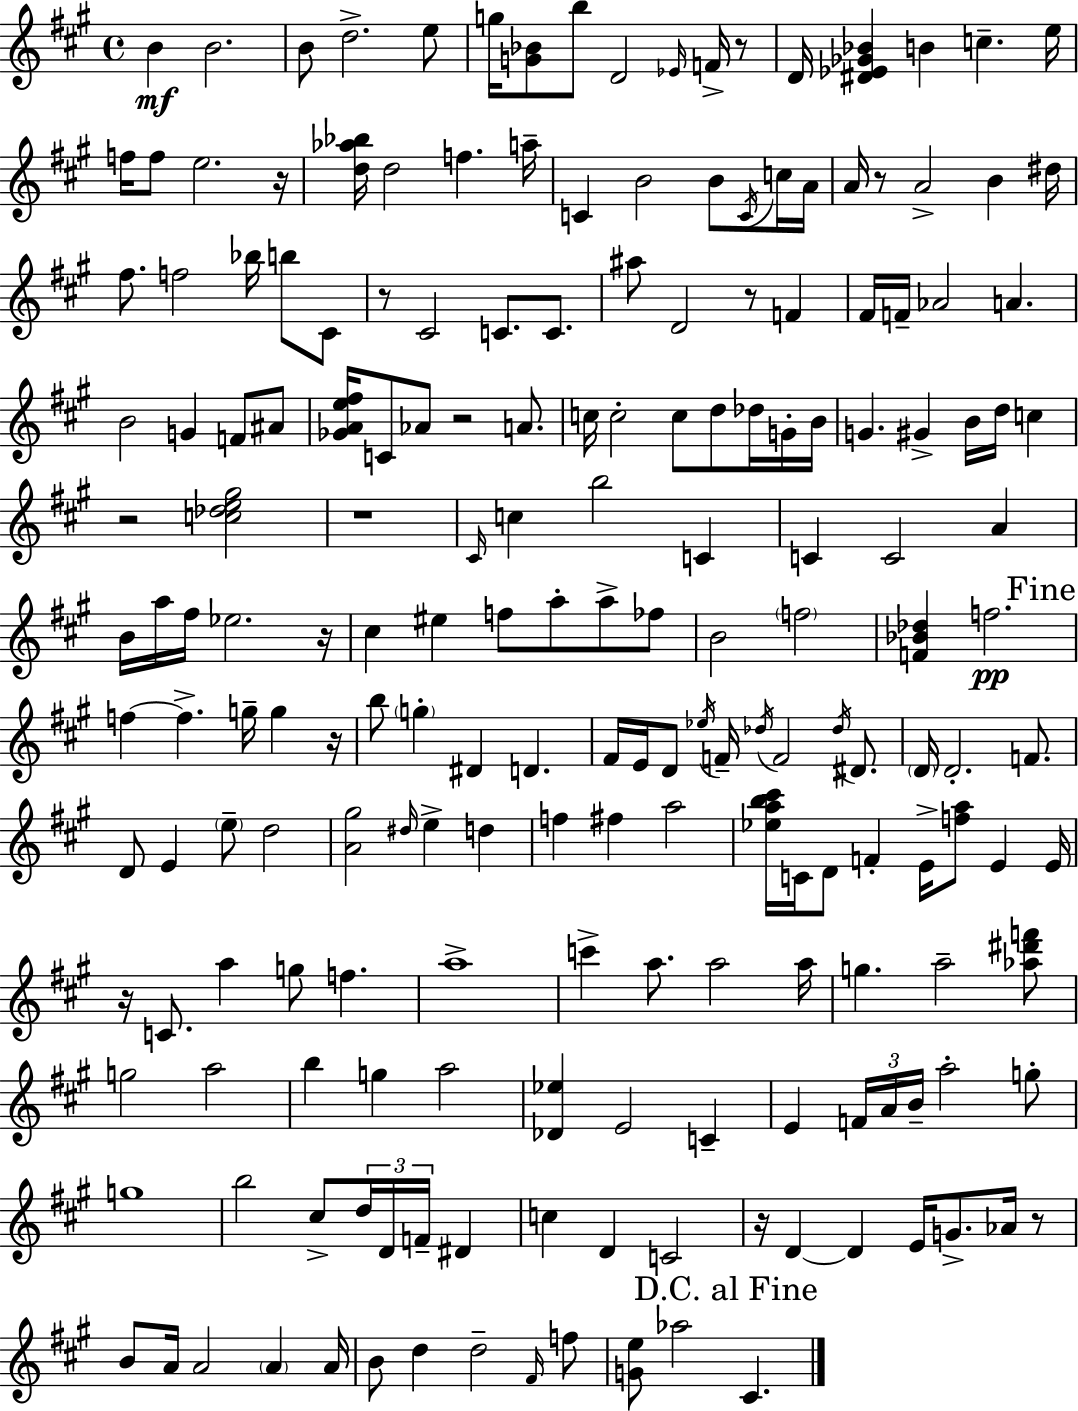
B4/q B4/h. B4/e D5/h. E5/e G5/s [G4,Bb4]/e B5/e D4/h {Eb4/s} F4/s R/e D4/s [D#4,Eb4,Gb4,Bb4]/q B4/q C5/q. E5/s F5/s F5/e E5/h. R/s [D5,Ab5,Bb5]/s D5/h F5/q. A5/s C4/q B4/h B4/e {C4/s} C5/s A4/s A4/s R/e A4/h B4/q D#5/s F#5/e. F5/h Bb5/s B5/e C#4/e R/e C#4/h C4/e. C4/e. A#5/e D4/h R/e F4/q F#4/s F4/s Ab4/h A4/q. B4/h G4/q F4/e A#4/e [Gb4,A4,E5,F#5]/s C4/e Ab4/e R/h A4/e. C5/s C5/h C5/e D5/e Db5/s G4/s B4/s G4/q. G#4/q B4/s D5/s C5/q R/h [C5,Db5,E5,G#5]/h R/w {C#4/s} C5/q B5/h C4/q C4/q C4/h A4/q B4/s A5/s F#5/s Eb5/h. R/s C#5/q E#5/q F5/e A5/e A5/e Fb5/e B4/h F5/h [F4,Bb4,Db5]/q F5/h. F5/q F5/q. G5/s G5/q R/s B5/e G5/q D#4/q D4/q. F#4/s E4/s D4/e {Eb5/s} F4/s {Db5/s} F4/h {Db5/s} D#4/e. D4/s D4/h. F4/e. D4/e E4/q E5/e D5/h [A4,G#5]/h {D#5/s} E5/q D5/q F5/q F#5/q A5/h [Eb5,A5,B5,C#6]/s C4/s D4/e F4/q E4/s [F5,A5]/e E4/q E4/s R/s C4/e. A5/q G5/e F5/q. A5/w C6/q A5/e. A5/h A5/s G5/q. A5/h [Ab5,D#6,F6]/e G5/h A5/h B5/q G5/q A5/h [Db4,Eb5]/q E4/h C4/q E4/q 3(F4/s A4/s B4/s) A5/h G5/e G5/w B5/h C#5/e 3(D5/s D4/s F4/s) D#4/q C5/q D4/q C4/h R/s D4/q D4/q E4/s G4/e. Ab4/s R/e B4/e A4/s A4/h A4/q A4/s B4/e D5/q D5/h {F#4/s} F5/e [G4,E5]/e Ab5/h C#4/q.